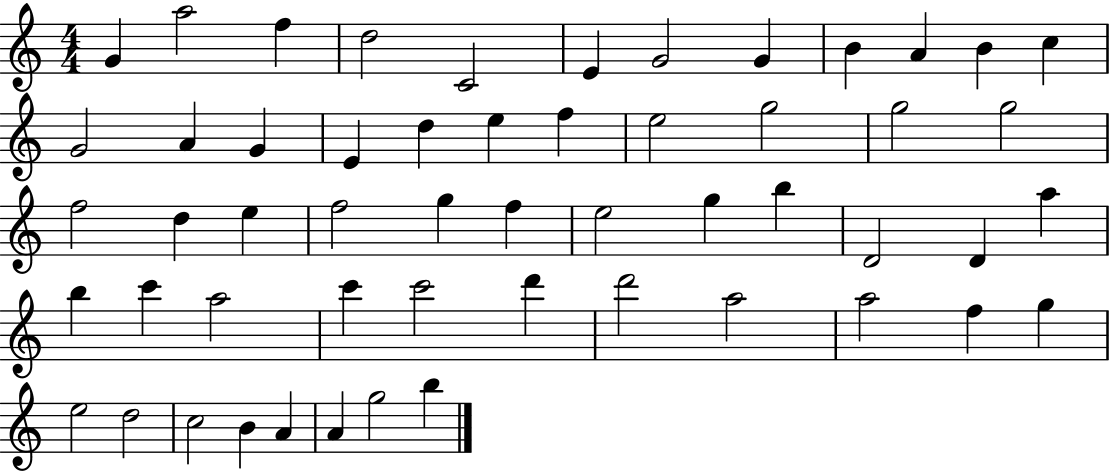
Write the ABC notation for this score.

X:1
T:
M:4/4
L:1/8
K:C
G2 a4 f2 | d4 C4 | E2 G4 G2 | B2 A2 B2 c2 |
G4 A2 G2 | E2 d2 e2 f2 | e4 g4 | g4 g4 |
f4 d2 e2 | f4 g2 f2 | e4 g2 b2 | D4 D2 a2 |
b2 c'2 a4 | c'2 c'4 d'2 | d'4 a4 | a4 f2 g2 |
e4 d4 | c4 B2 A2 | A2 g4 b2 |]